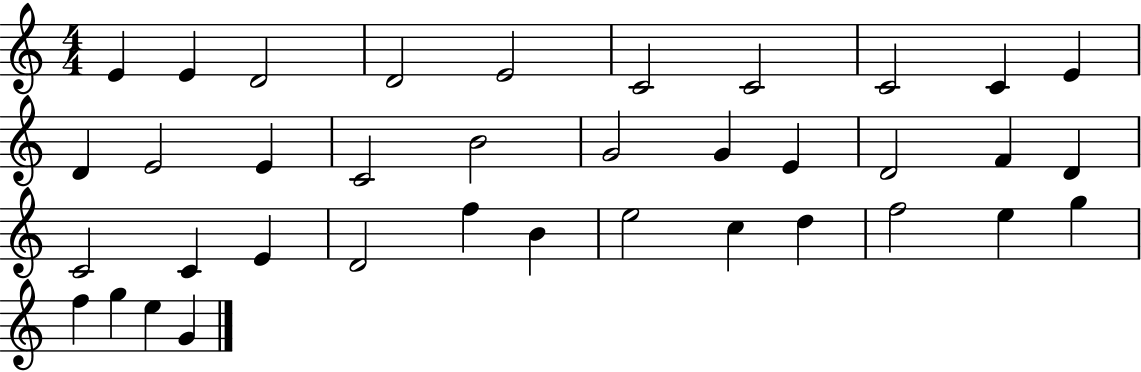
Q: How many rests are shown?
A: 0